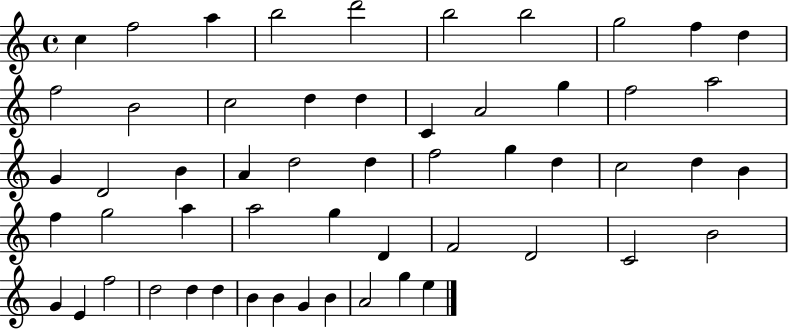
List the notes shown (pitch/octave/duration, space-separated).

C5/q F5/h A5/q B5/h D6/h B5/h B5/h G5/h F5/q D5/q F5/h B4/h C5/h D5/q D5/q C4/q A4/h G5/q F5/h A5/h G4/q D4/h B4/q A4/q D5/h D5/q F5/h G5/q D5/q C5/h D5/q B4/q F5/q G5/h A5/q A5/h G5/q D4/q F4/h D4/h C4/h B4/h G4/q E4/q F5/h D5/h D5/q D5/q B4/q B4/q G4/q B4/q A4/h G5/q E5/q